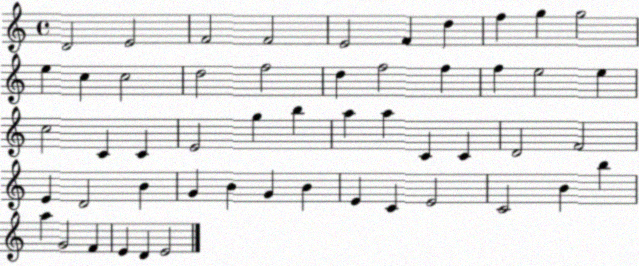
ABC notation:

X:1
T:
M:C
L:1/8
K:C
D4 E4 | F4 F4 | E4 F2 d2 | f2 g2 g4 |
e2 c2 c4 | d4 f4 | d2 f4 f2 | f2 e4 e2 |
c4 C2 C2 | E4 g2 b2 | a2 a2 C2 C2 | D4 F4 |
E2 D4 B2 | G2 B2 G2 B2 | E2 C2 E4 | C4 B2 b2 |
a2 G4 F2 | E2 D2 E4 |]